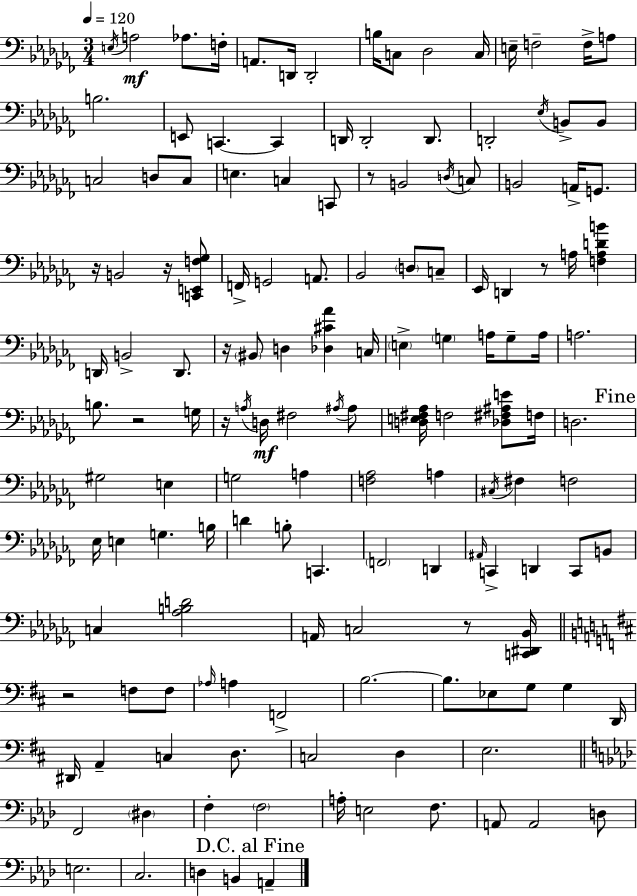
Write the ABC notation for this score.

X:1
T:
M:3/4
L:1/8
Q:1/4=120
K:Abm clef=bass
{/=E,/2} !mf!=A,4 _A,3/2 .=F,/2 | =A,,3/2 =D,,/2 .=D,,4 | =B,/2 =C, D,4 =C,/2 | !tenuto!=E,/2 !tenuto!=F,4 !accent!=F,/2 =A, |
=B,6 | =E,, =C,,3- =C,,2 | =D,,/2 .=D,,4 =D,,3/2 | .=D,,4 {/E,/2} !accent!=B,, =B,, |
=C,4 =D, =C, | =E,3 =C,2 =C,, | z =B,,4 {/=D,/2} =C, | =B,,4 !accent!=A,,/2 =G,,3/2 |
z/2 =B,,4 z/2 [=C,,=E,,=F,G,] | !accent!=F,,/2 =G,,4 =A,,3/2 | B,,4 =D, !tenuto!=C, | E,,/2 =D,,2 z =A,/2 [=F,=A,=D=B]2 |
=D,,/2 !accent!=B,,4 =D,,3/2 | z/2 ^B,, =D,2 [_D,^CA]2 =C,/2 | !accent!=E,2 =G,2 =A,/2 !tenuto!=G, =A,/2 | =A,6 |
=B,3/2 z4 =G,/2 | z/2 {/=A,/2} !mf!=D,/2 ^F,4 {/^A,/2} ^A, | [=D,=E,^F,A,]/2 =F,4 [_D,^F,^A,=E] =F,/2 | =D,6 "^Fine"|
^G,4 =E,2 | =G,4 =A,2 | [=F,A,]4 =A,2 | {/^C,/2} ^F,2 =F,4 |
E,/2 =E,2 =G,3 =B,/2 | =D2 .=B, =C,,3 | =F,,4 =D,,2 | {^A,,/2} !accent!=C,,2 =D,,2 =C,, =B,, |
=C,2 [A,=B,=D]4 | =A,,/2 =C,4 z [=C,,^D,,B,,]/2 ||
K:D clef=bass
z4 =F, =F, | {_A,/2} =A,2 !accent!=F,,4 | B,6- | B,3/2 _E, G, G,2 D,,/2 |
^D,,/2 !tenuto!A,,2 =C,2 =D,3/2 | =C,4 D,2 | E,6 ||
K:Fm clef=bass
F,,4 ^D,2 | .F,2 F,4 | .=A,/2 =E,4 F,3/2 | =A,, =A,,4 =D, |
=E,6 | C,6 | =D,2 =B,,2 !tenuto!=A,,2 "^D.C. al Fine"|]